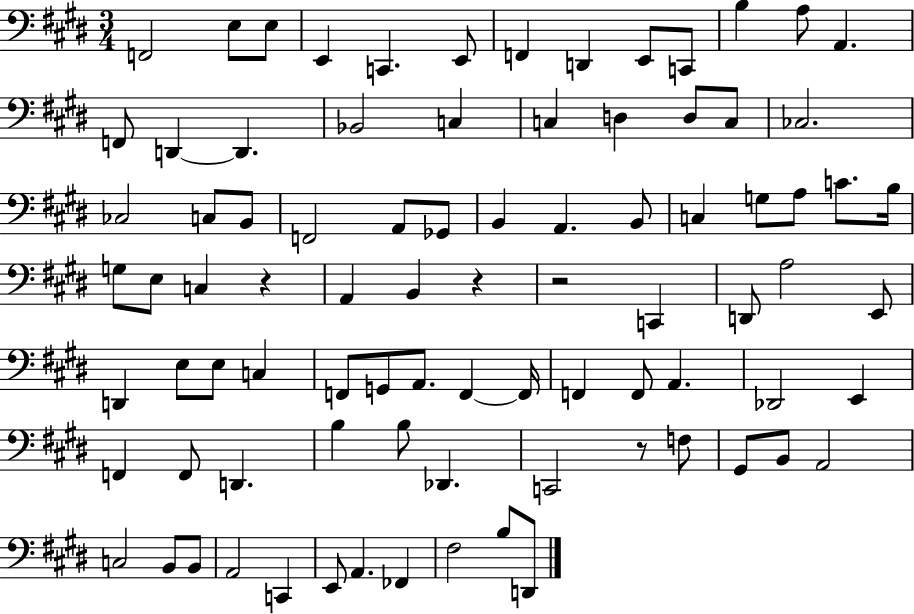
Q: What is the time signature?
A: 3/4